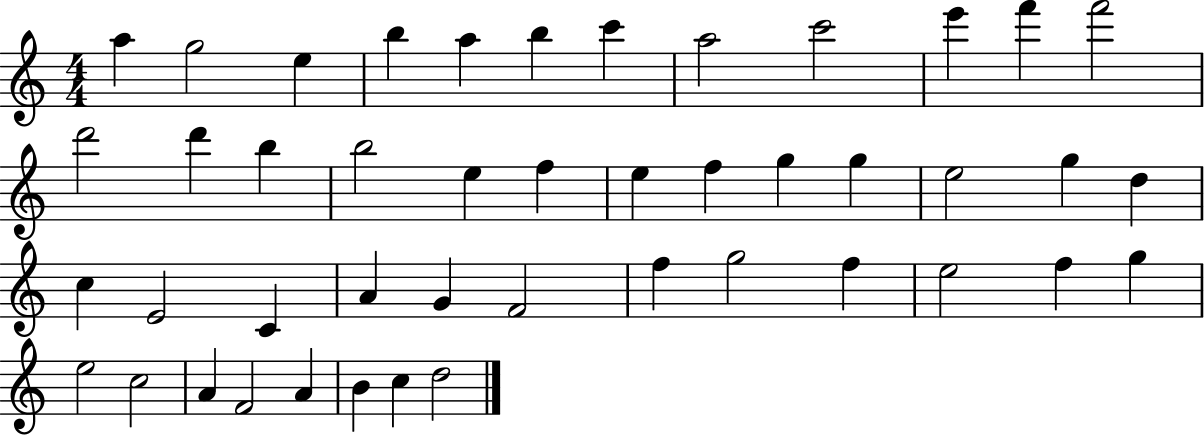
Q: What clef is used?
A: treble